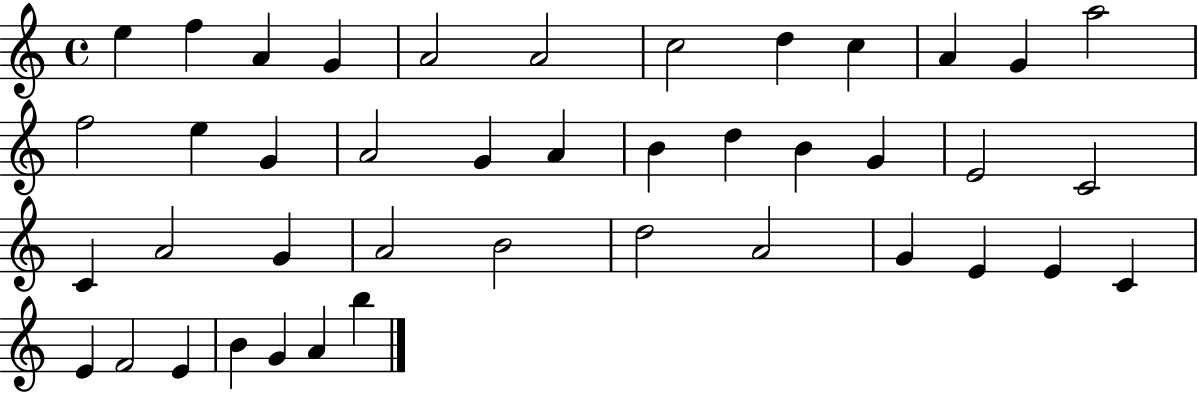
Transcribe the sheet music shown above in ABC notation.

X:1
T:
M:C
L:1/8
K:C
e2 f2 A2 G2 | A4 A4 | c4 d2 c2 | A2 G2 a4 |
f4 e2 G2 | A4 G2 A2 | B2 d2 B2 G2 | E4 C4 |
C2 A4 G2 | A4 B4 | d4 A4 | G2 E2 E2 C2 |
E2 F4 E2 | B2 G2 A2 b2 |]